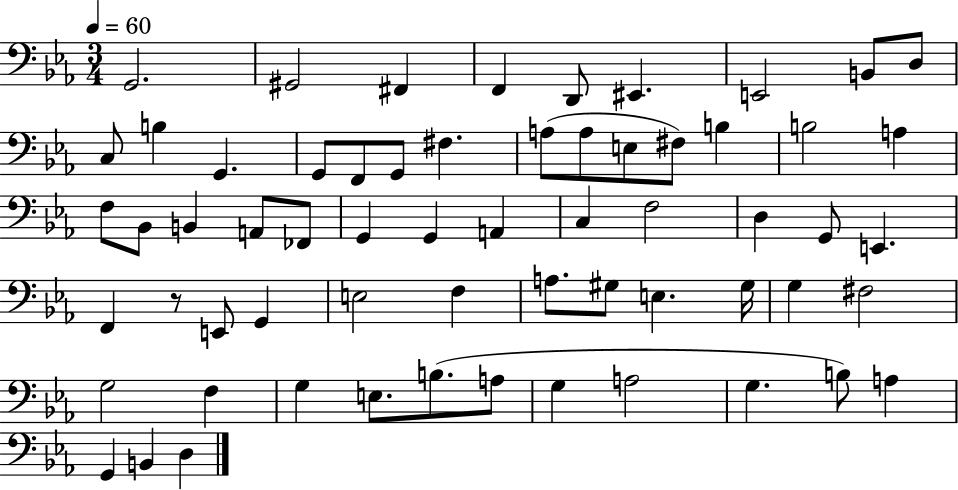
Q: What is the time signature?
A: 3/4